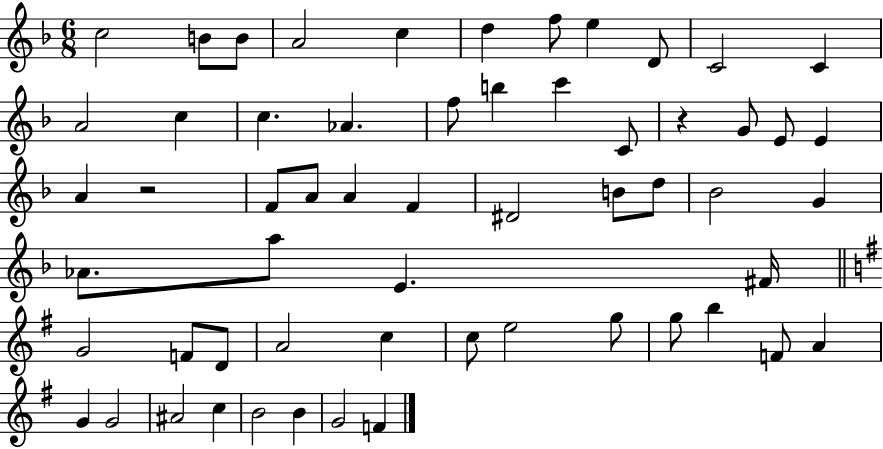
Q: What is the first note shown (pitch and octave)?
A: C5